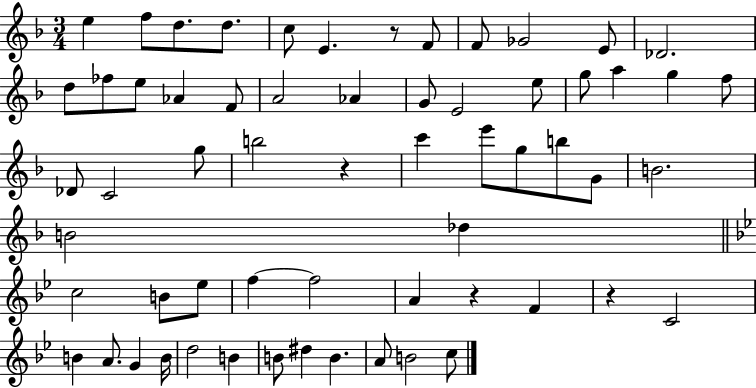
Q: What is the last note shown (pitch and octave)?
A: C5